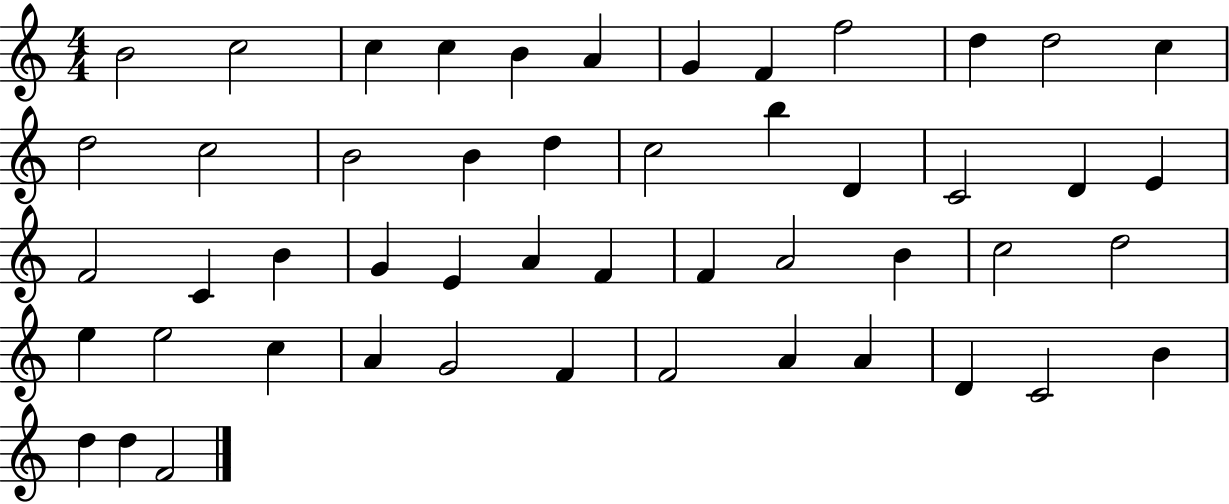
{
  \clef treble
  \numericTimeSignature
  \time 4/4
  \key c \major
  b'2 c''2 | c''4 c''4 b'4 a'4 | g'4 f'4 f''2 | d''4 d''2 c''4 | \break d''2 c''2 | b'2 b'4 d''4 | c''2 b''4 d'4 | c'2 d'4 e'4 | \break f'2 c'4 b'4 | g'4 e'4 a'4 f'4 | f'4 a'2 b'4 | c''2 d''2 | \break e''4 e''2 c''4 | a'4 g'2 f'4 | f'2 a'4 a'4 | d'4 c'2 b'4 | \break d''4 d''4 f'2 | \bar "|."
}